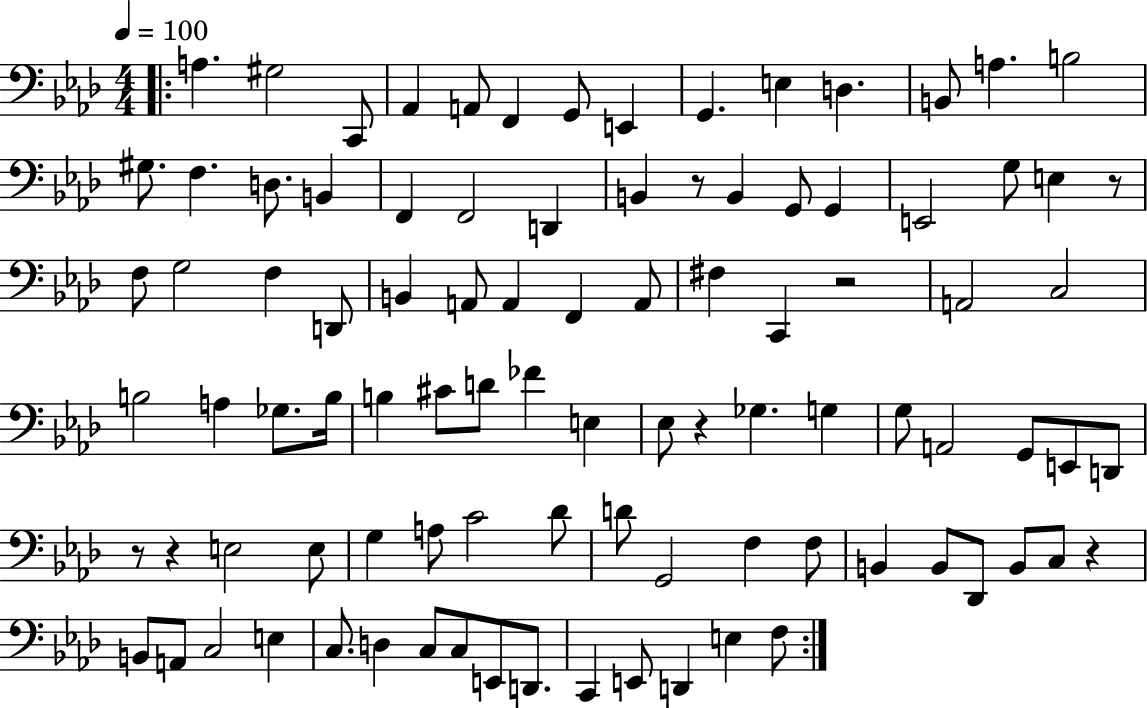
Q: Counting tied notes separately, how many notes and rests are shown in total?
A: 95